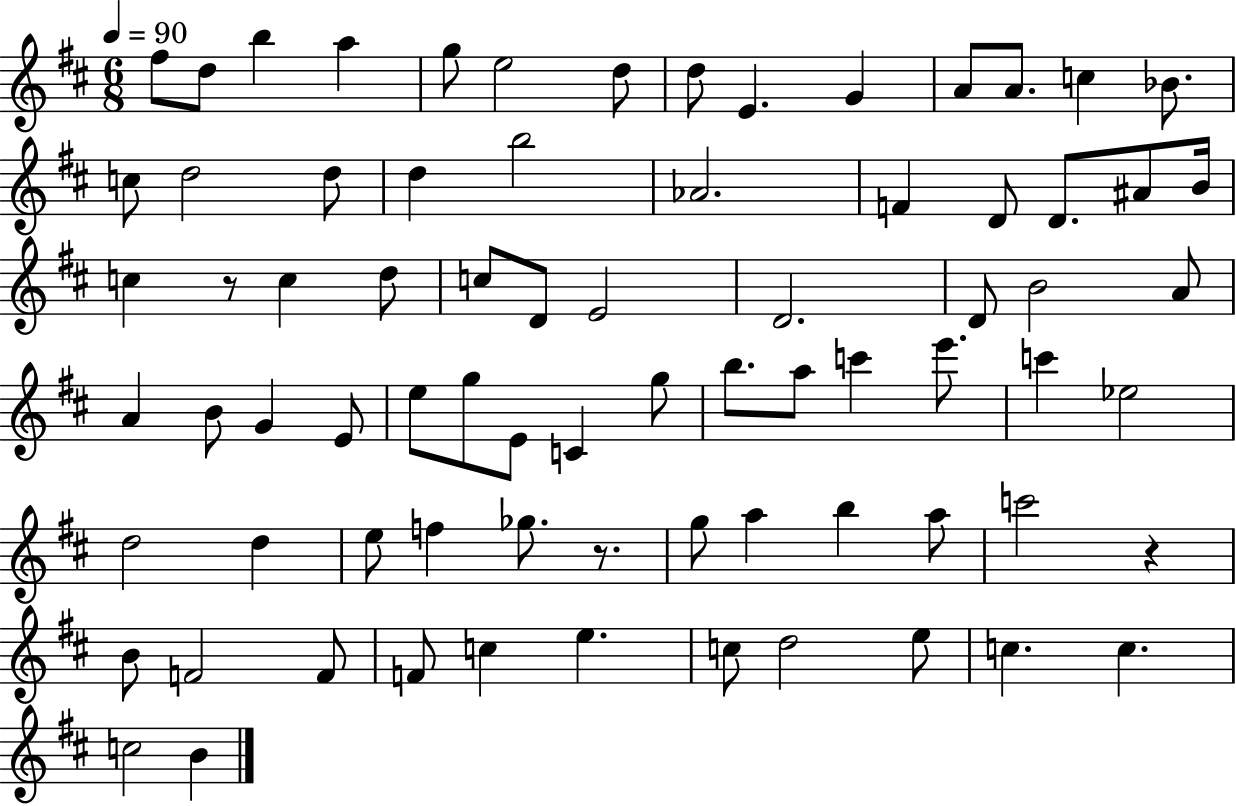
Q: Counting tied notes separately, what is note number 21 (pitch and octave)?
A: F4